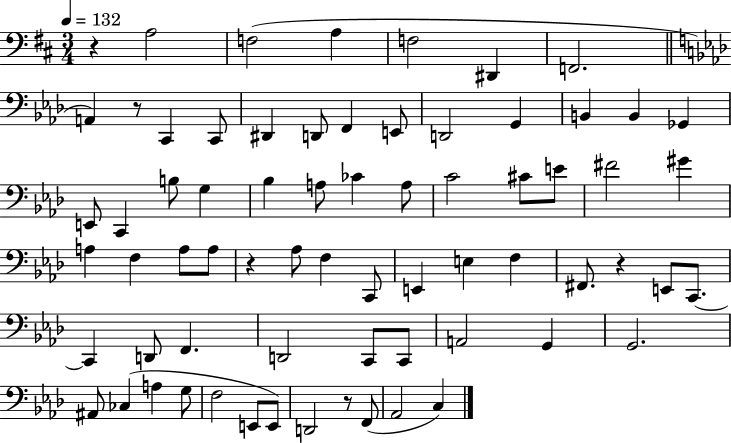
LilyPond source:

{
  \clef bass
  \numericTimeSignature
  \time 3/4
  \key d \major
  \tempo 4 = 132
  r4 a2 | f2( a4 | f2 dis,4 | f,2. | \break \bar "||" \break \key aes \major a,4) r8 c,4 c,8 | dis,4 d,8 f,4 e,8 | d,2 g,4 | b,4 b,4 ges,4 | \break e,8 c,4 b8 g4 | bes4 a8 ces'4 a8 | c'2 cis'8 e'8 | fis'2 gis'4 | \break a4 f4 a8 a8 | r4 aes8 f4 c,8 | e,4 e4 f4 | fis,8. r4 e,8 c,8.~ | \break c,4 d,8 f,4. | d,2 c,8 c,8 | a,2 g,4 | g,2. | \break ais,8 ces4( a4 g8 | f2 e,8 e,8) | d,2 r8 f,8( | aes,2 c4) | \break \bar "|."
}